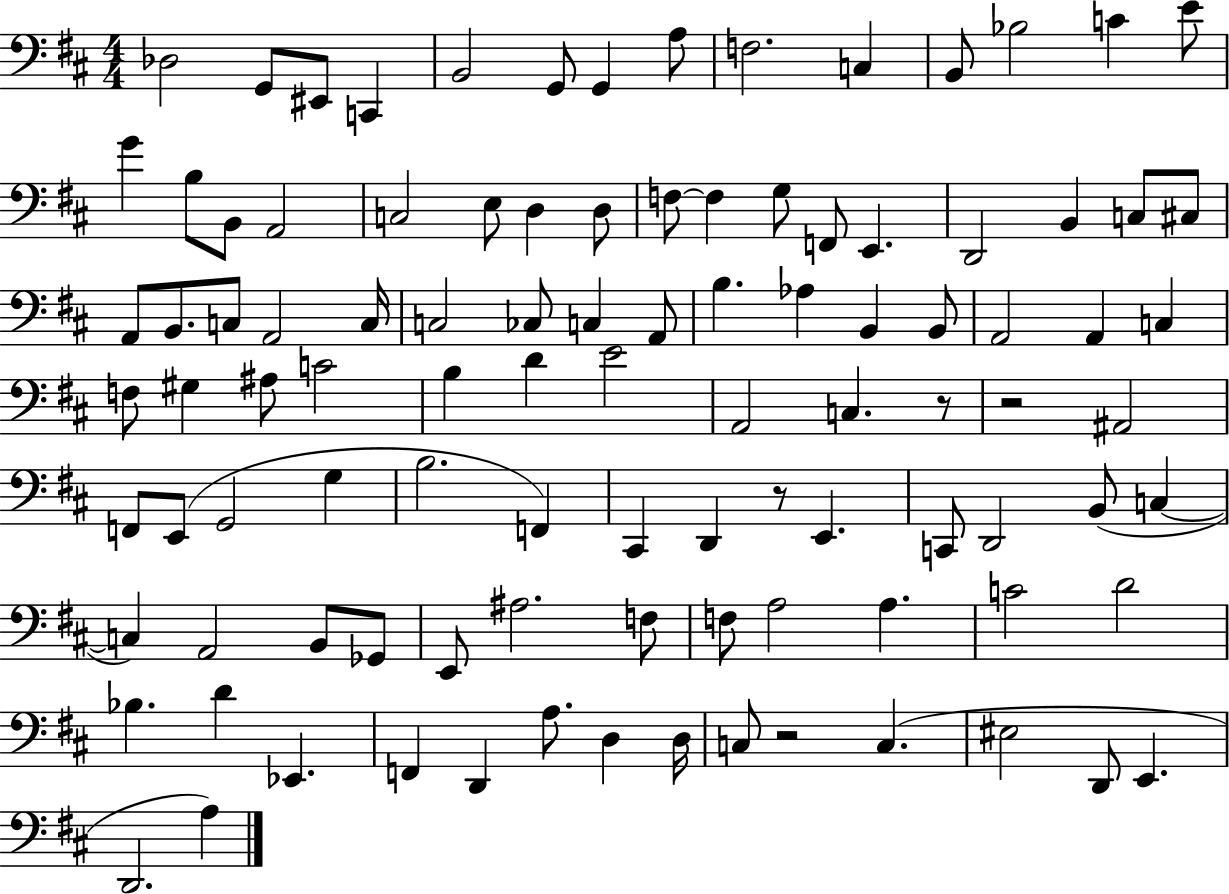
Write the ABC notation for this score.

X:1
T:
M:4/4
L:1/8
K:D clef=bass
_D,4 G,, ^E,, =C,,2 | B,,4 G,, G,,2 A, | =F,6 =C,2 | B,, _B,4 =C2 E |
G2 B, B,, A,,4 | =C,4 E, D,2 D, | =F,- =F,2 G, =F,, E,,3 | D,,4 B,,2 =C, ^C, |
A,, B,,3/2 =C, A,,4 =C,/2 | =C,4 _C, =C,2 A,, | B,3 _A,2 B,,2 B,, | A,,4 A,,2 =C,2 |
=F, ^G,2 ^A, =C4 | B,2 D2 E4 | A,,4 =C,3 z | z4 ^A,,4 |
=F,, (E,, G,,4 G,2 | B,6 =F,,2) | C,,2 D,,2 z E,,3 | =C,, D,,4 (B,, =C,2- |
=C,2) A,,4 B,, _G,, | E,, ^A,6 =F, | =F, A,4 A,3 | =C4 D4 |
_B,3 D2 _E,,3 | =F,,2 D,,2 A,3/2 D,2 D,/2 | =C, z4 (=C,3 | ^E,4 D,, =E,,3 |
D,,6 A,2) |]